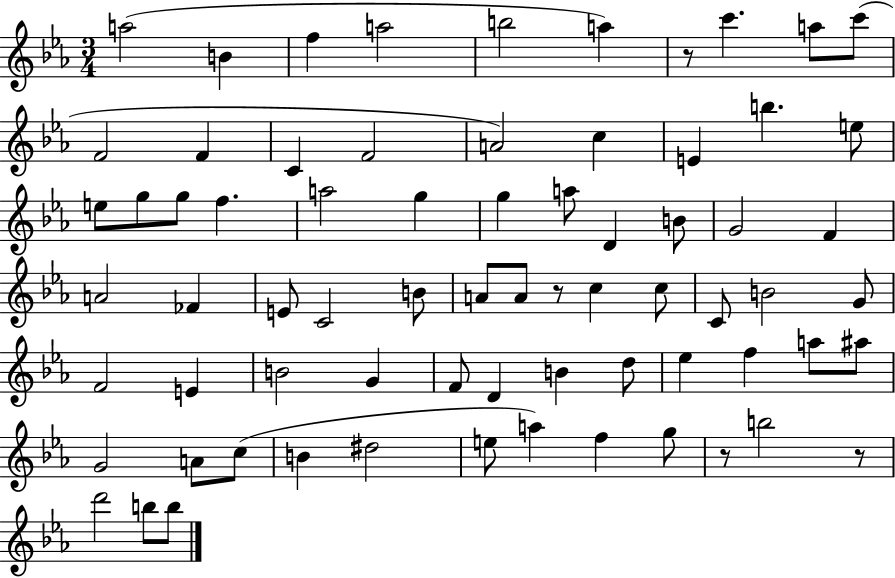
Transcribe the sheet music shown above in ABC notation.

X:1
T:
M:3/4
L:1/8
K:Eb
(=a4 =B2 | f2 =a4 | =b4 =a2) | z c'3 =a (c' |
F4 F2 | C2 F4 | =A4) c2 | =E2 =b3 =e |
=e g g f3 | =a4 g2 | g2 =a D2 =B | G4 F2 |
=A4 _F2 | =E C4 =B | =A =A z c2 c | C =B4 G |
F4 =E2 | =B4 G2 | F D2 =B2 d | e2 f2 =a ^a |
G4 =A (c | =B2 ^d4 | =e =a2) f2 g | z =b4 z |
d'4 =b =b |]